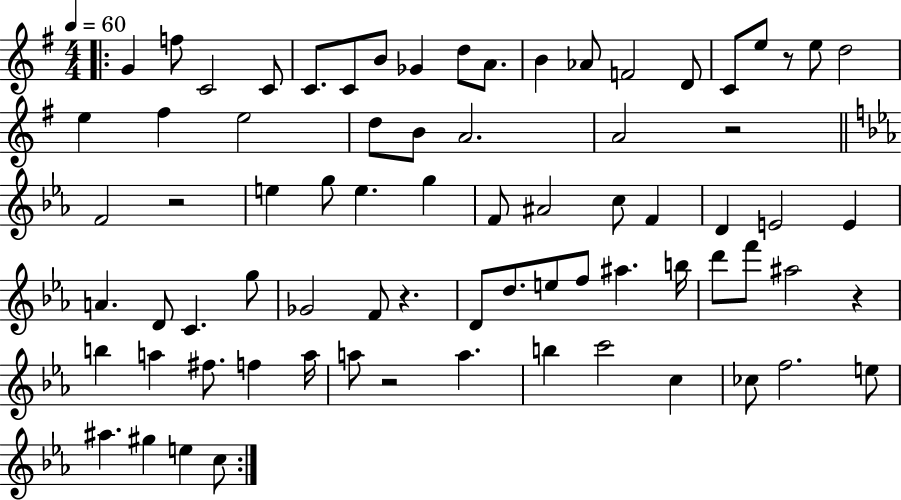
G4/q F5/e C4/h C4/e C4/e. C4/e B4/e Gb4/q D5/e A4/e. B4/q Ab4/e F4/h D4/e C4/e E5/e R/e E5/e D5/h E5/q F#5/q E5/h D5/e B4/e A4/h. A4/h R/h F4/h R/h E5/q G5/e E5/q. G5/q F4/e A#4/h C5/e F4/q D4/q E4/h E4/q A4/q. D4/e C4/q. G5/e Gb4/h F4/e R/q. D4/e D5/e. E5/e F5/e A#5/q. B5/s D6/e F6/e A#5/h R/q B5/q A5/q F#5/e. F5/q A5/s A5/e R/h A5/q. B5/q C6/h C5/q Cb5/e F5/h. E5/e A#5/q. G#5/q E5/q C5/e